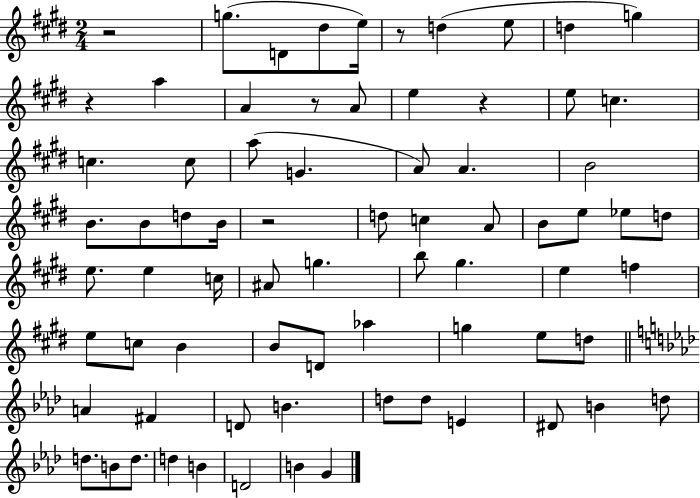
{
  \clef treble
  \numericTimeSignature
  \time 2/4
  \key e \major
  r2 | g''8.( d'8 dis''8 e''16) | r8 d''4( e''8 | d''4 g''4) | \break r4 a''4 | a'4 r8 a'8 | e''4 r4 | e''8 c''4. | \break c''4. c''8 | a''8( g'4. | a'8) a'4. | b'2 | \break b'8. b'8 d''8 b'16 | r2 | d''8 c''4 a'8 | b'8 e''8 ees''8 d''8 | \break e''8. e''4 c''16 | ais'8 g''4. | b''8 gis''4. | e''4 f''4 | \break e''8 c''8 b'4 | b'8 d'8 aes''4 | g''4 e''8 d''8 | \bar "||" \break \key f \minor a'4 fis'4 | d'8 b'4. | d''8 d''8 e'4 | dis'8 b'4 d''8 | \break d''8. b'8 d''8. | d''4 b'4 | d'2 | b'4 g'4 | \break \bar "|."
}